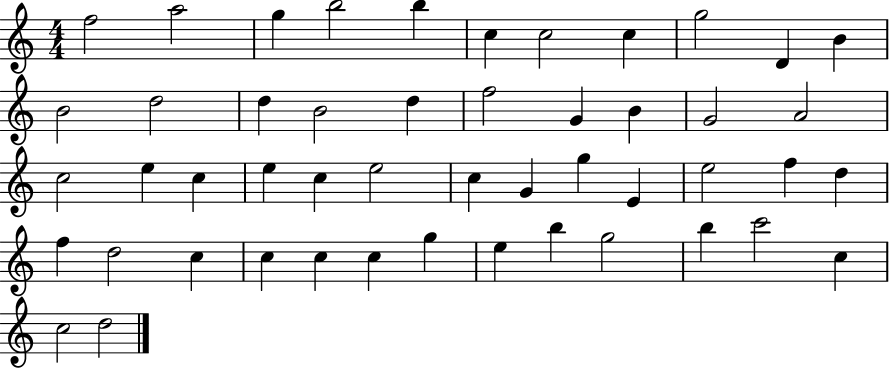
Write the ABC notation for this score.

X:1
T:
M:4/4
L:1/8
K:C
f4 a4 | g2 b4 b2 | c2 c4 c2 | g4 D2 B2 |
B4 d4 | d2 B4 d2 | f4 G2 B2 | G4 A4 |
c4 e2 c2 | e2 c2 e4 | c2 G2 g2 E2 | e4 f2 d2 |
f2 d4 c2 | c2 c2 c2 g2 | e2 b2 g4 | b2 c'4 c2 |
c4 d4 |]